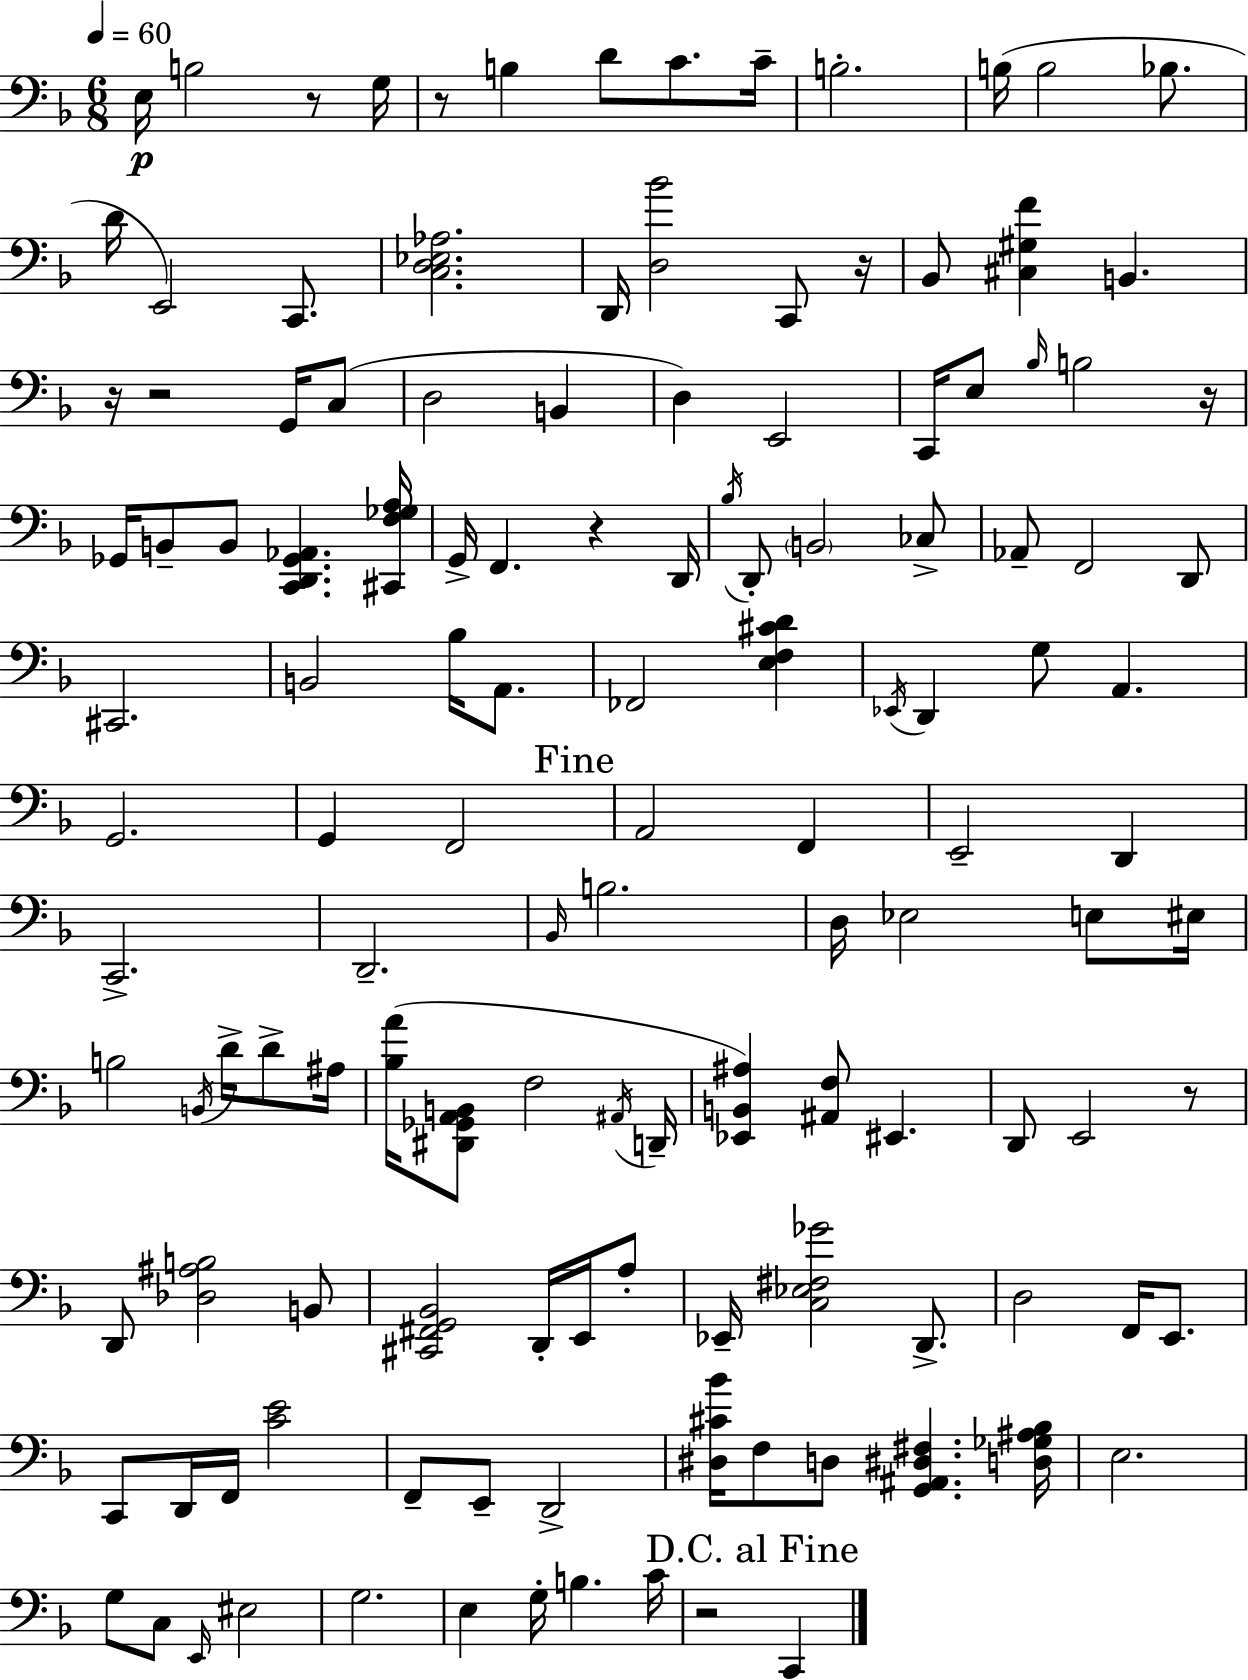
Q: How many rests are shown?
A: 9